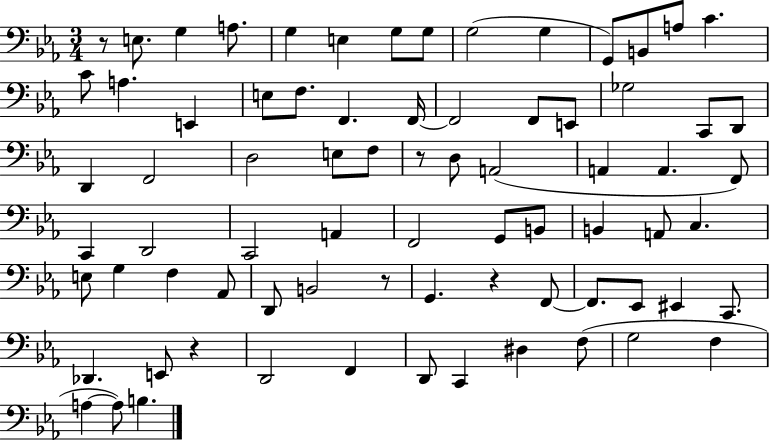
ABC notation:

X:1
T:
M:3/4
L:1/8
K:Eb clef=bass
z =E,3/2 G,2 =A,3/2 | G,2 =E,2 G, G, | (G,4 G,2 | G,,) =B,, =A, C3 |
C =A,3 =E,,2 | =E, F,3/2 F,,3 F,,/2- | F,,4 F,, =E,, | _G,4 C,, D,, |
D,,2 F,,4 | D,4 =E, F, | z D, (=A,,4 | =A,,2 =A,,3 F,,) |
C,,2 D,,4 | C,,4 =A,,2 | F,,4 G,, =B,, | =B,,2 =A,, C,3 |
=E, G,2 F,2 A,, | D,, =B,,4 z | G,,3 z2 F,,- | F,,3/2 E,, ^E,,2 C,,3/2 |
_D,,3 =E,, z2 | D,,4 F,,2 | D,, C,,2 ^D,2 (F, | G,4 F,2 |
=A,2- =A,) =B,3 |]